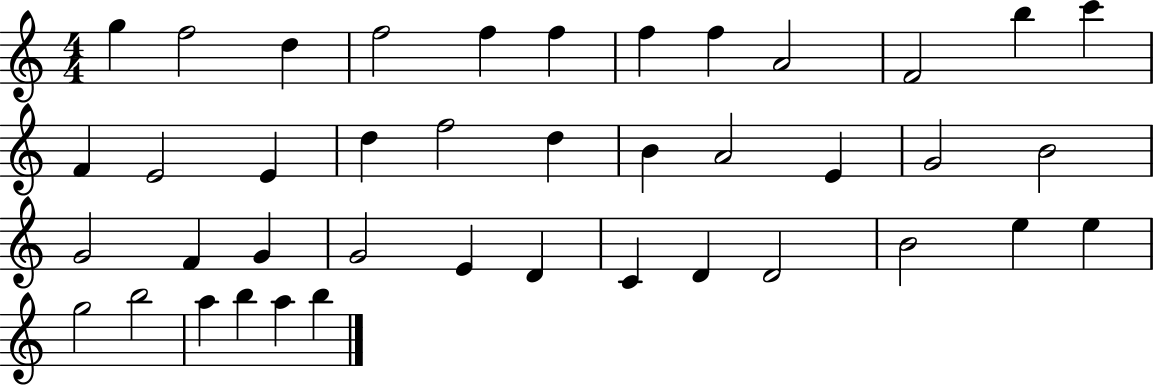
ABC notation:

X:1
T:
M:4/4
L:1/8
K:C
g2 f4 d2 | f4 f2 f2 | f2 f2 A4 | F4 b2 c'2 |
F2 E4 E2 | d2 f4 d2 | B2 A4 E2 | G4 B4 |
G4 F2 G2 | G4 E2 D2 | C2 D2 D4 | B4 e2 e2 |
g4 b4 | a2 b2 a2 b2 |]